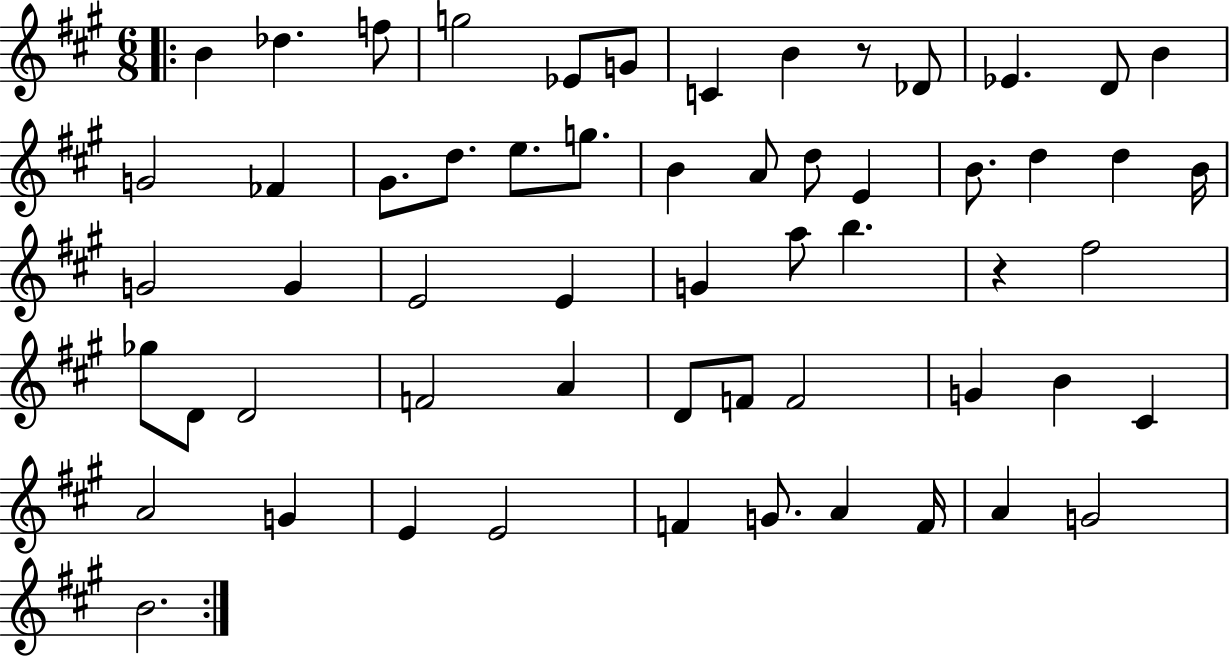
X:1
T:
M:6/8
L:1/8
K:A
|: B2 _d3 =f | =g4 _E =G | =C2 B2 z _D | _E3 D B2 |
=G4 _F2 | G3/2 d3/2 e3/2 =g3/2 | B2 A d E2 | B3/2 d2 d2 B/2 |
=G4 =G2 | E4 E2 | =G2 a b3 | z2 f4 |
_g D D4 | =F4 A2 | D =F =F4 | =G2 B2 C2 |
A4 =G2 | E2 E4 | =F2 =G3/2 A2 =F/2 | A2 =G4 |
B6 :|